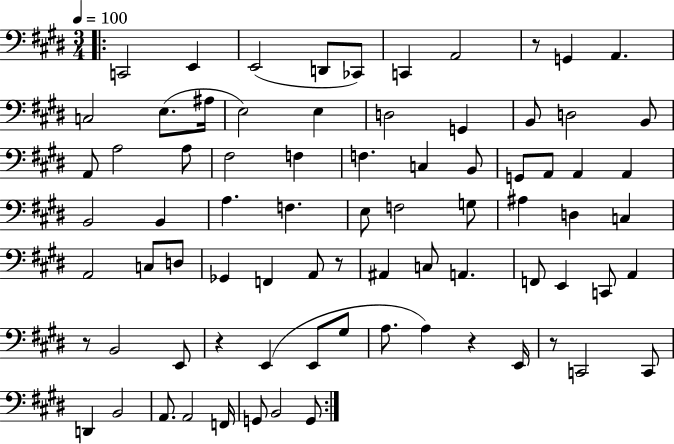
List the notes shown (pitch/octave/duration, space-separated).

C2/h E2/q E2/h D2/e Cb2/e C2/q A2/h R/e G2/q A2/q. C3/h E3/e. A#3/s E3/h E3/q D3/h G2/q B2/e D3/h B2/e A2/e A3/h A3/e F#3/h F3/q F3/q. C3/q B2/e G2/e A2/e A2/q A2/q B2/h B2/q A3/q. F3/q. E3/e F3/h G3/e A#3/q D3/q C3/q A2/h C3/e D3/e Gb2/q F2/q A2/e R/e A#2/q C3/e A2/q. F2/e E2/q C2/e A2/q R/e B2/h E2/e R/q E2/q E2/e G#3/e A3/e. A3/q R/q E2/s R/e C2/h C2/e D2/q B2/h A2/e. A2/h F2/s G2/e B2/h G2/e